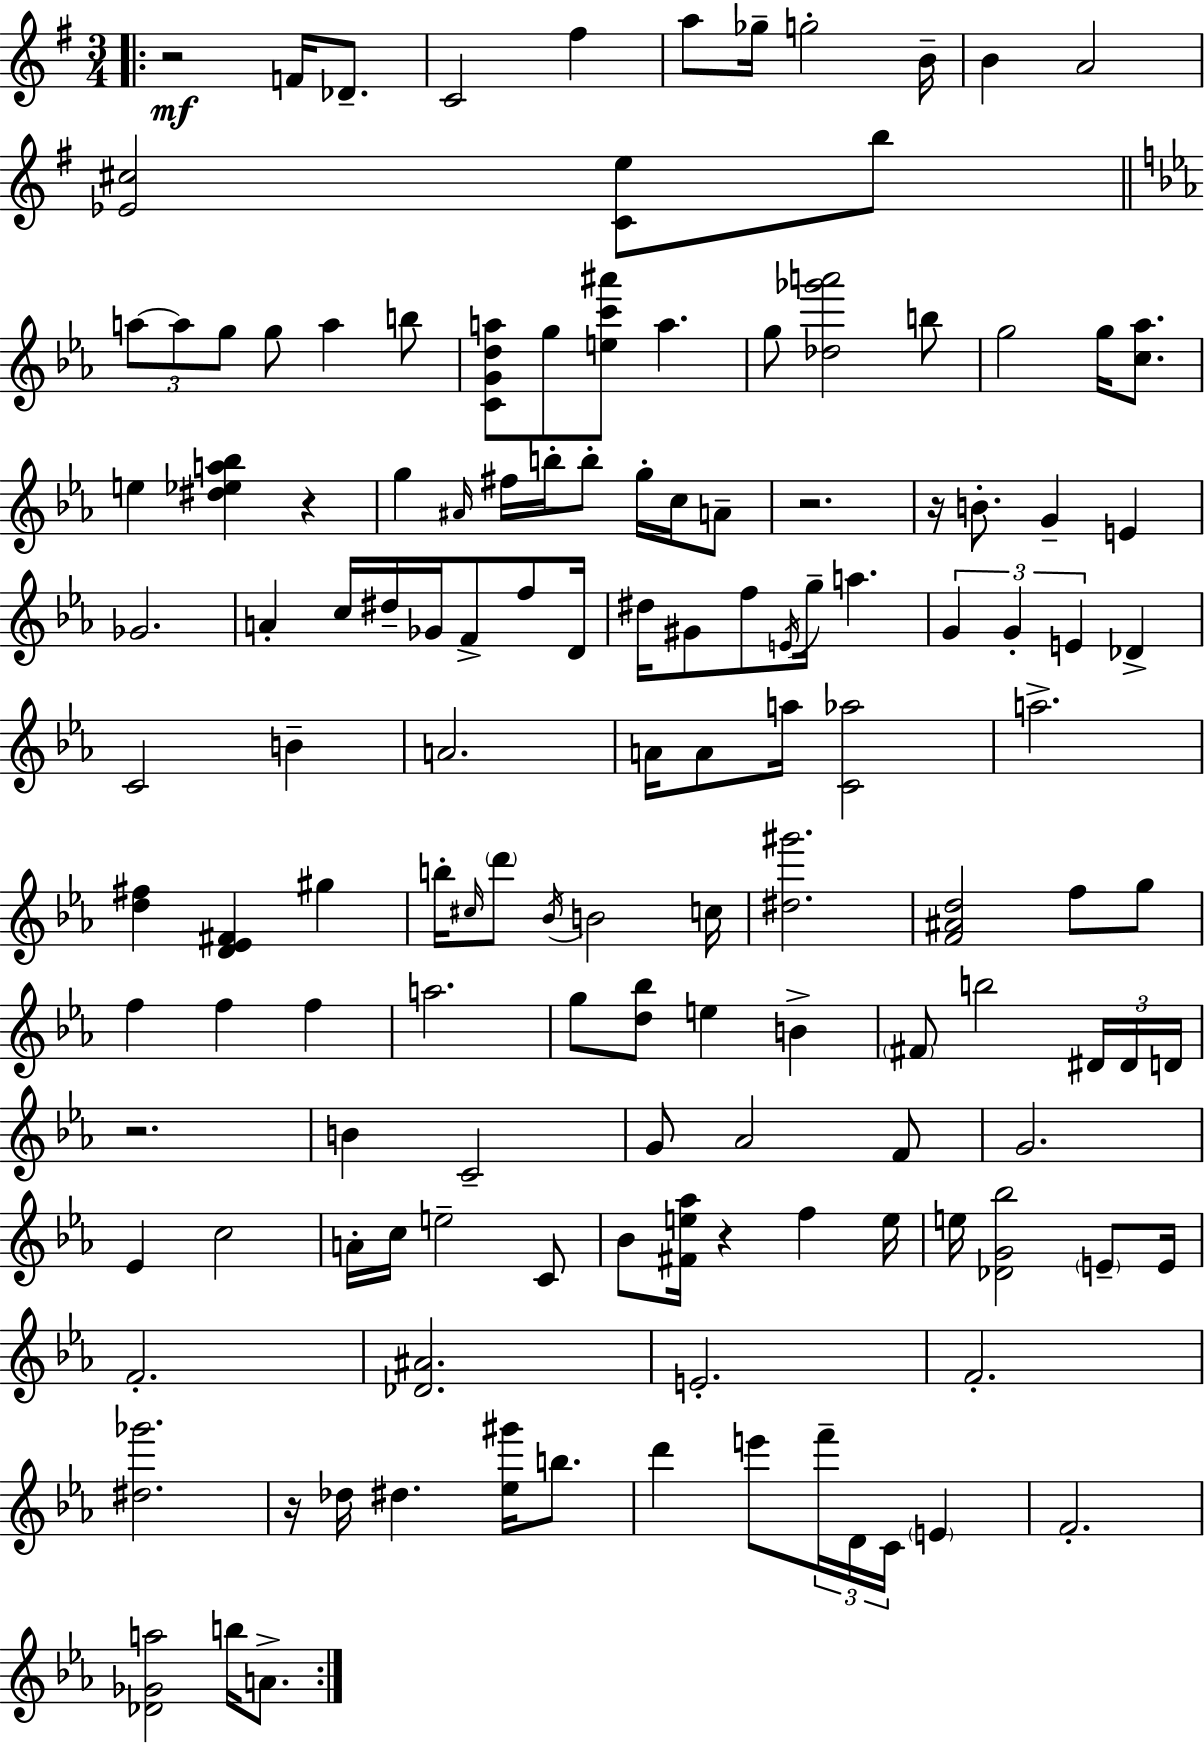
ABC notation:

X:1
T:
M:3/4
L:1/8
K:Em
|: !mf!z4 =F/2 !tenuto!_D3/2 | C4 f2 | a !tenuto!_g/2 .=g4 !tenuto!B/2 | B2 A4 |
[_E^c]4 [=C=e] b ||
K:Eb
(3=a- =a g g =a2 =b | [CGd=a] g [=ec'^a'] =a3 | g [_d_g'=a']4 =b | g4 g/2 [ca]3/2 |
=e2 [^d_e=ab]2 z2 | g2 {^A/2} ^f/2 .=b/2 .=b .g/2 c/2 !tenuto!=A | z6 | z/2 .=B3/2 !tenuto!G2 =E2 |
_G6 | .=A2 c/2 !tenuto!^d/2 _G/2 !accent!F f =D/2 | ^d/2 ^G f {/=E/2} !tenuto!=g/2 =a3 | (3G2 .G2 =E2 !accent!_D2 |
C4 !tenuto!=B2 | =A6 | =A/2 =A =a/2 [C_a]4 | !accent!=a6 |
[d^f]2 [DE^F]2 ^g2 | .=b/2 {^c/2} d' {/_B/2} =B4 =c/2 | [^d^g']6 | [F^Ad]4 f g |
f2 f2 f2 | =a6 | g [db] =e2 !accent!=B2 | ^F =b4 (3^D/2 ^D/2 =D/2 |
z6 | =B2 !tenuto!C4 | G A4 F | G6 |
E2 c4 | .=A/2 c/2 !tenuto!=e4 C | B [^F=ea]/2 z2 =f2 =e/2 | =e/2 [_DGb]4 !tenuto!=E =E/2 |
.F6 | [_D^A]6 | .=E6 | .F6 |
[^d_g']6 | z/2 _d/2 ^d3 [e^g']/2 =b3/2 | d'2 =e' (3!tenuto!f'/2 D/2 C/2 =E2 | .F6 |
[_D_G=a]4 =b/2 !accent!=A3/2 :|